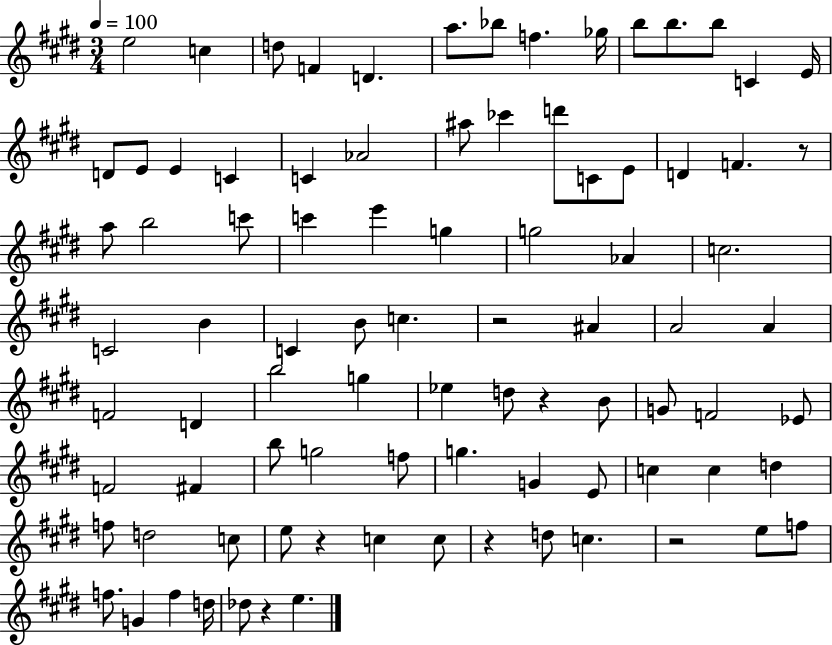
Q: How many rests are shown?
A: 7